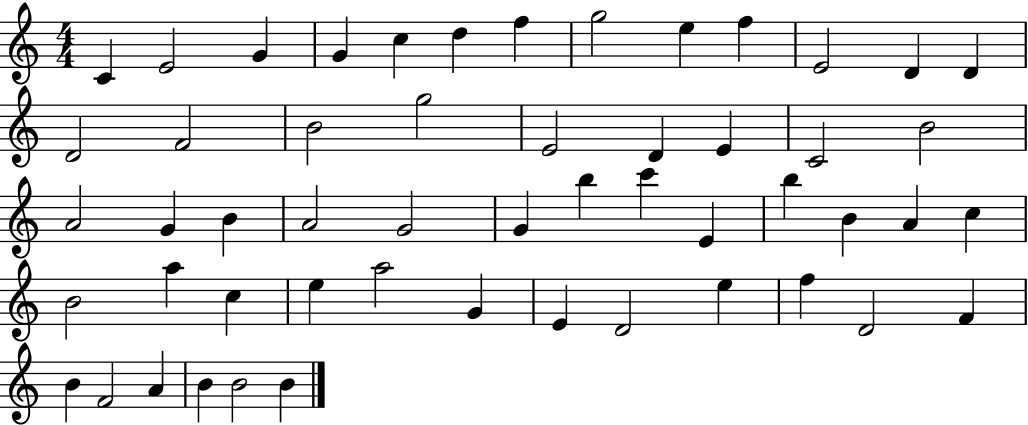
X:1
T:
M:4/4
L:1/8
K:C
C2 E4 G2 | G2 c2 d2 f2 | g4 e2 f2 | E4 D2 D2 |
D4 F4 | B4 g4 | E4 D2 E2 | C4 B4 |
A4 G2 B2 | A4 G4 | G2 b2 c'2 E2 | b2 B2 A2 c2 |
B4 a2 c2 | e2 a4 G2 | E2 D4 e2 | f2 D4 F2 |
B2 F4 A2 | B2 B4 B2 |]